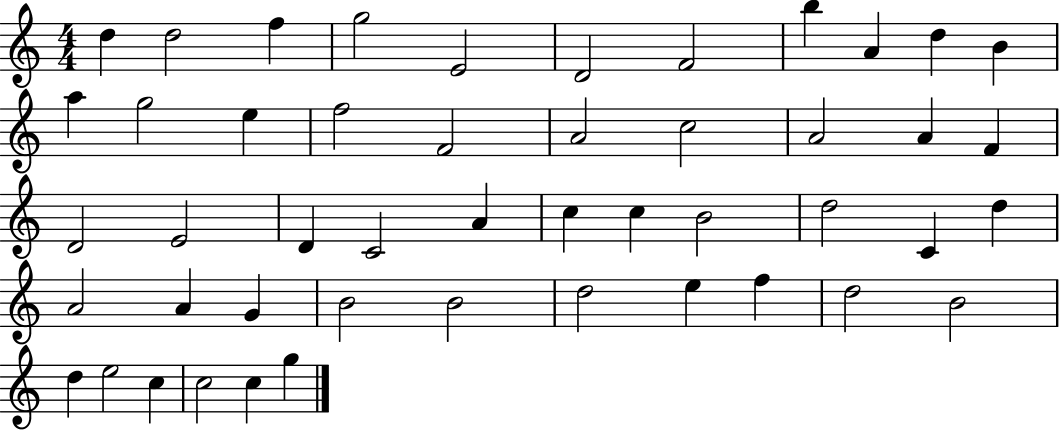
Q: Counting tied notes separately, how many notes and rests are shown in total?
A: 48